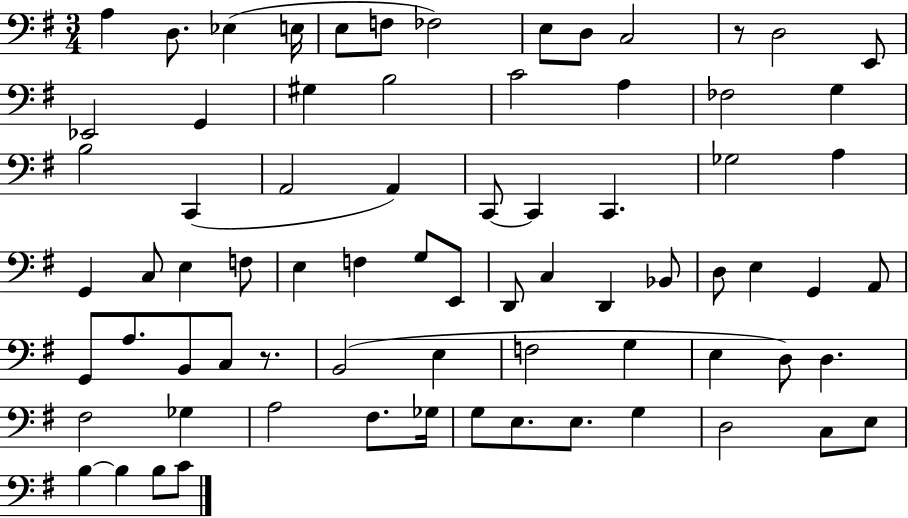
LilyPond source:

{
  \clef bass
  \numericTimeSignature
  \time 3/4
  \key g \major
  a4 d8. ees4( e16 | e8 f8 fes2) | e8 d8 c2 | r8 d2 e,8 | \break ees,2 g,4 | gis4 b2 | c'2 a4 | fes2 g4 | \break b2 c,4( | a,2 a,4) | c,8~ c,4 c,4. | ges2 a4 | \break g,4 c8 e4 f8 | e4 f4 g8 e,8 | d,8 c4 d,4 bes,8 | d8 e4 g,4 a,8 | \break g,8 a8. b,8 c8 r8. | b,2( e4 | f2 g4 | e4 d8) d4. | \break fis2 ges4 | a2 fis8. ges16 | g8 e8. e8. g4 | d2 c8 e8 | \break b4~ b4 b8 c'8 | \bar "|."
}